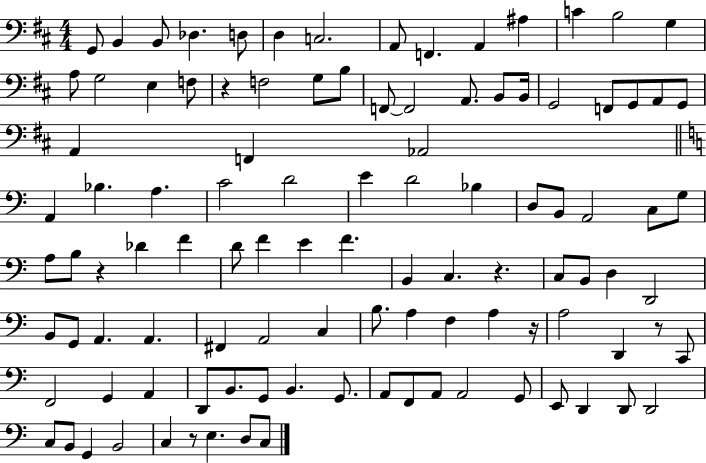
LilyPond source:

{
  \clef bass
  \numericTimeSignature
  \time 4/4
  \key d \major
  g,8 b,4 b,8 des4. d8 | d4 c2. | a,8 f,4. a,4 ais4 | c'4 b2 g4 | \break a8 g2 e4 f8 | r4 f2 g8 b8 | f,8~ f,2 a,8. b,8 b,16 | g,2 f,8 g,8 a,8 g,8 | \break a,4 f,4 aes,2 | \bar "||" \break \key a \minor a,4 bes4. a4. | c'2 d'2 | e'4 d'2 bes4 | d8 b,8 a,2 c8 g8 | \break a8 b8 r4 des'4 f'4 | d'8 f'4 e'4 f'4. | b,4 c4. r4. | c8 b,8 d4 d,2 | \break b,8 g,8 a,4. a,4. | fis,4 a,2 c4 | b8. a4 f4 a4 r16 | a2 d,4 r8 c,8 | \break f,2 g,4 a,4 | d,8 b,8. g,8 b,4. g,8. | a,8 f,8 a,8 a,2 g,8 | e,8 d,4 d,8 d,2 | \break c8 b,8 g,4 b,2 | c4 r8 e4. d8 c8 | \bar "|."
}